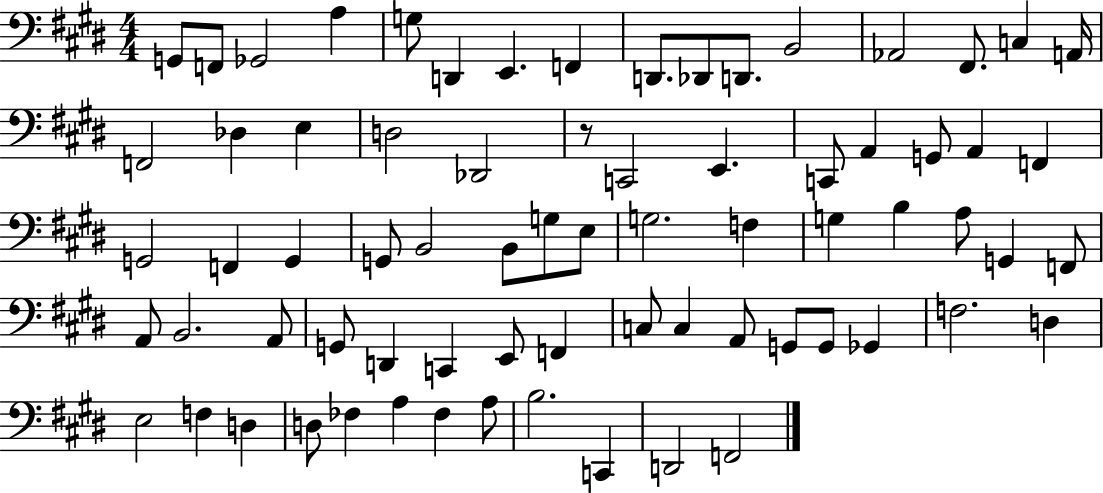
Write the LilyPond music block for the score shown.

{
  \clef bass
  \numericTimeSignature
  \time 4/4
  \key e \major
  g,8 f,8 ges,2 a4 | g8 d,4 e,4. f,4 | d,8. des,8 d,8. b,2 | aes,2 fis,8. c4 a,16 | \break f,2 des4 e4 | d2 des,2 | r8 c,2 e,4. | c,8 a,4 g,8 a,4 f,4 | \break g,2 f,4 g,4 | g,8 b,2 b,8 g8 e8 | g2. f4 | g4 b4 a8 g,4 f,8 | \break a,8 b,2. a,8 | g,8 d,4 c,4 e,8 f,4 | c8 c4 a,8 g,8 g,8 ges,4 | f2. d4 | \break e2 f4 d4 | d8 fes4 a4 fes4 a8 | b2. c,4 | d,2 f,2 | \break \bar "|."
}